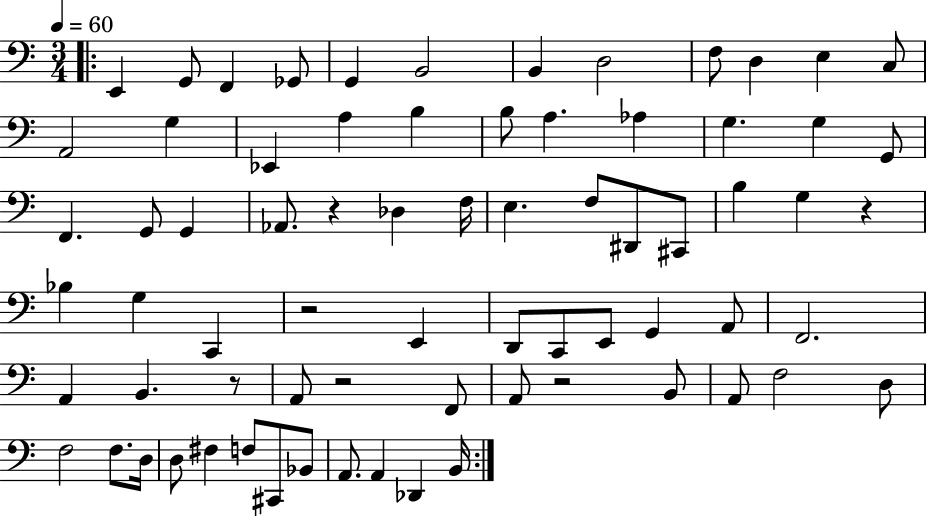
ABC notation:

X:1
T:
M:3/4
L:1/8
Q:1/4=60
K:C clef=bass
|: E,,2 G,, F,,2 _G,, | G,,2 B,,4 | B,,2 D,4 | F, D,2 E,2 C, |
A,,4 G,2 | _E,,2 A,2 B,2 | B, A,3 _A,2 | G,3 G,2 G,, |
F,,3 G,, G,,2 | _A,,3/2 z2 _D,2 F,/2 | E,3 F, ^D,, ^C,, | B,2 G,2 z2 |
_B,2 G,2 C,,2 | z4 E,,2 | D,, C,, E,, G,,2 A,, | F,,6 |
A,,2 B,,3 z | A,, z4 F,, | A,, z4 B,, | A,, F,4 D, |
F,4 F,3/2 D,/2 | D, ^F,2 =F, ^C,, _B,, | A,,3/2 A,,2 _D,,2 B,,/2 :|